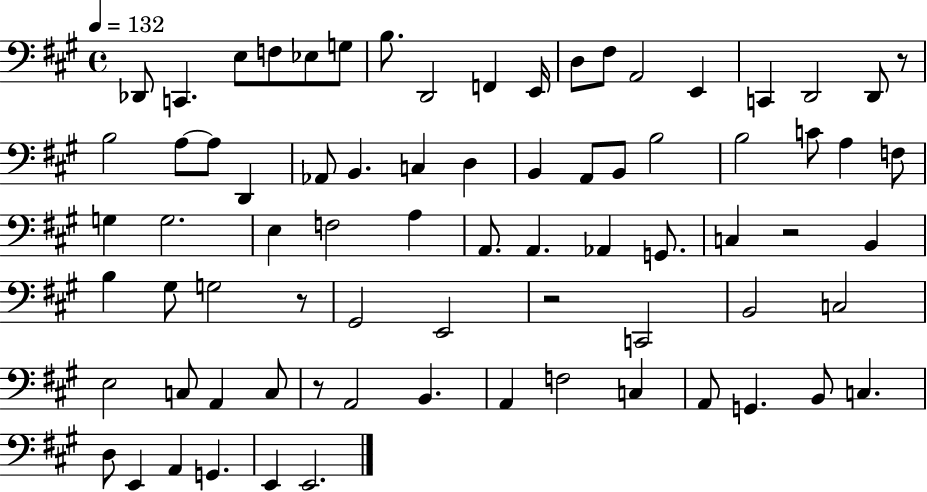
{
  \clef bass
  \time 4/4
  \defaultTimeSignature
  \key a \major
  \tempo 4 = 132
  des,8 c,4. e8 f8 ees8 g8 | b8. d,2 f,4 e,16 | d8 fis8 a,2 e,4 | c,4 d,2 d,8 r8 | \break b2 a8~ a8 d,4 | aes,8 b,4. c4 d4 | b,4 a,8 b,8 b2 | b2 c'8 a4 f8 | \break g4 g2. | e4 f2 a4 | a,8. a,4. aes,4 g,8. | c4 r2 b,4 | \break b4 gis8 g2 r8 | gis,2 e,2 | r2 c,2 | b,2 c2 | \break e2 c8 a,4 c8 | r8 a,2 b,4. | a,4 f2 c4 | a,8 g,4. b,8 c4. | \break d8 e,4 a,4 g,4. | e,4 e,2. | \bar "|."
}